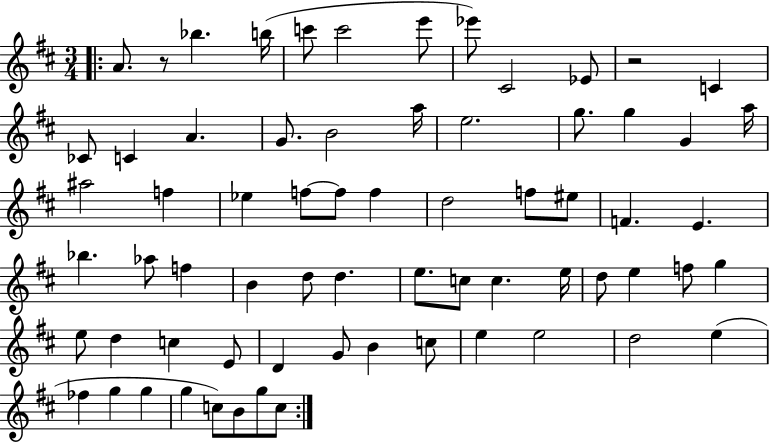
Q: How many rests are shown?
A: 2